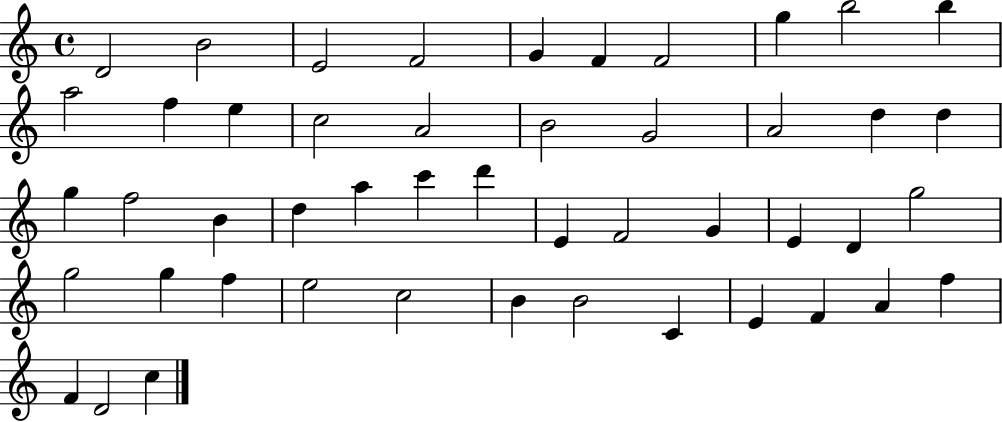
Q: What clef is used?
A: treble